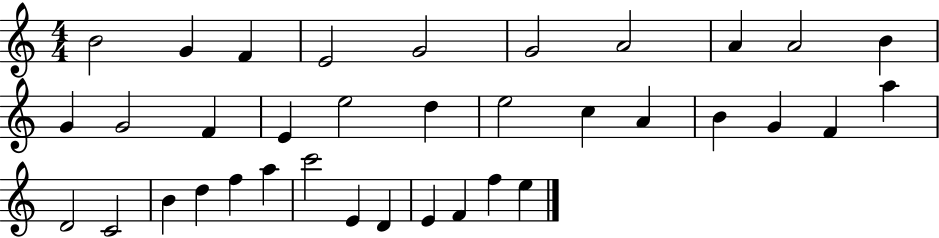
X:1
T:
M:4/4
L:1/8
K:C
B4 G2 F2 | E4 G4 | G4 A4 | A2 A4 B2 |
G2 G4 F2 | E2 e4 d2 | e4 c2 A2 | B2 G2 F2 a2 |
D4 C4 | B2 d2 f2 a2 | c'4 E2 D2 | E2 F2 f2 e2 |]